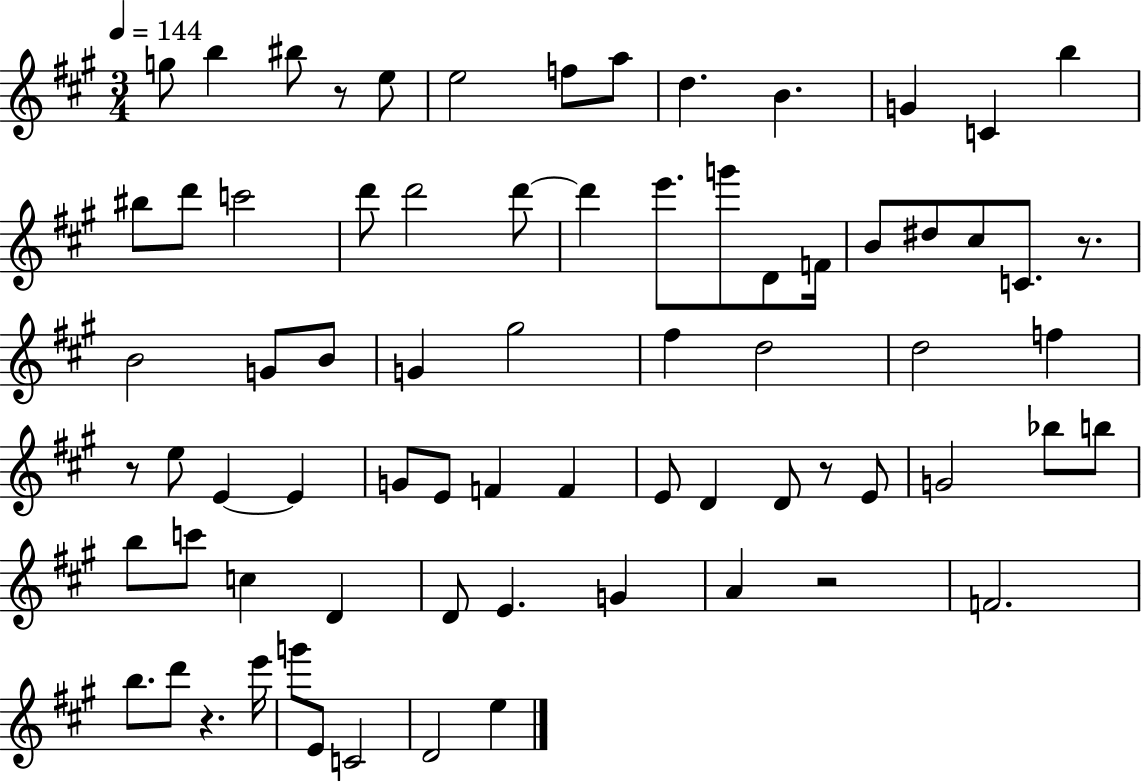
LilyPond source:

{
  \clef treble
  \numericTimeSignature
  \time 3/4
  \key a \major
  \tempo 4 = 144
  g''8 b''4 bis''8 r8 e''8 | e''2 f''8 a''8 | d''4. b'4. | g'4 c'4 b''4 | \break bis''8 d'''8 c'''2 | d'''8 d'''2 d'''8~ | d'''4 e'''8. g'''8 d'8 f'16 | b'8 dis''8 cis''8 c'8. r8. | \break b'2 g'8 b'8 | g'4 gis''2 | fis''4 d''2 | d''2 f''4 | \break r8 e''8 e'4~ e'4 | g'8 e'8 f'4 f'4 | e'8 d'4 d'8 r8 e'8 | g'2 bes''8 b''8 | \break b''8 c'''8 c''4 d'4 | d'8 e'4. g'4 | a'4 r2 | f'2. | \break b''8. d'''8 r4. e'''16 | g'''8 e'8 c'2 | d'2 e''4 | \bar "|."
}